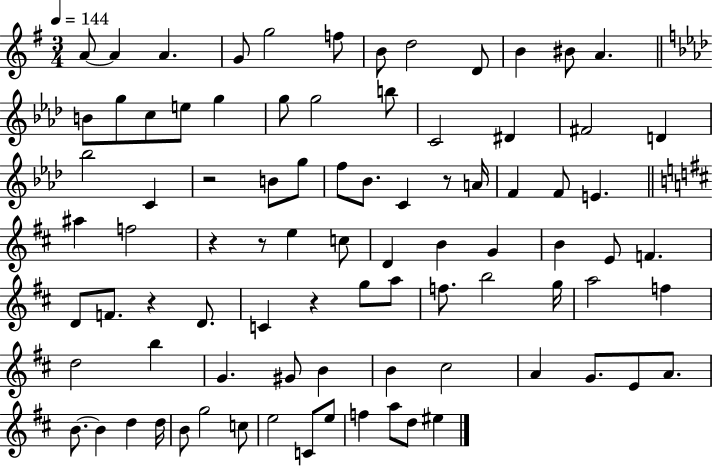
{
  \clef treble
  \numericTimeSignature
  \time 3/4
  \key g \major
  \tempo 4 = 144
  a'8~ a'4 a'4. | g'8 g''2 f''8 | b'8 d''2 d'8 | b'4 bis'8 a'4. | \break \bar "||" \break \key aes \major b'8 g''8 c''8 e''8 g''4 | g''8 g''2 b''8 | c'2 dis'4 | fis'2 d'4 | \break bes''2 c'4 | r2 b'8 g''8 | f''8 bes'8. c'4 r8 a'16 | f'4 f'8 e'4. | \break \bar "||" \break \key b \minor ais''4 f''2 | r4 r8 e''4 c''8 | d'4 b'4 g'4 | b'4 e'8 f'4. | \break d'8 f'8. r4 d'8. | c'4 r4 g''8 a''8 | f''8. b''2 g''16 | a''2 f''4 | \break d''2 b''4 | g'4. gis'8 b'4 | b'4 cis''2 | a'4 g'8. e'8 a'8. | \break b'8.~ b'4 d''4 d''16 | b'8 g''2 c''8 | e''2 c'8 e''8 | f''4 a''8 d''8 eis''4 | \break \bar "|."
}